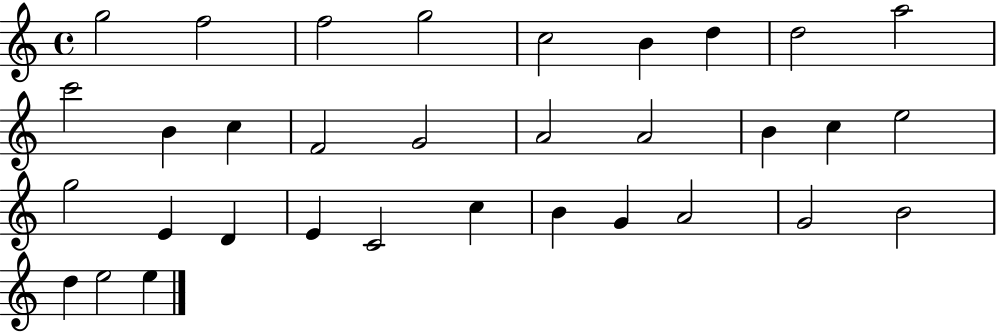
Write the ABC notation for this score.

X:1
T:
M:C
L:1/8
K:C
g4 f4 | f4 g4 | c4 B2 d2 | d4 a4 |
c'4 B2 c2 | F4 G4 | A4 A4 | B2 c2 e4 |
g4 E2 D2 | E2 C4 c2 | B2 G2 A4 | G4 B4 |
d2 e4 e2 |]